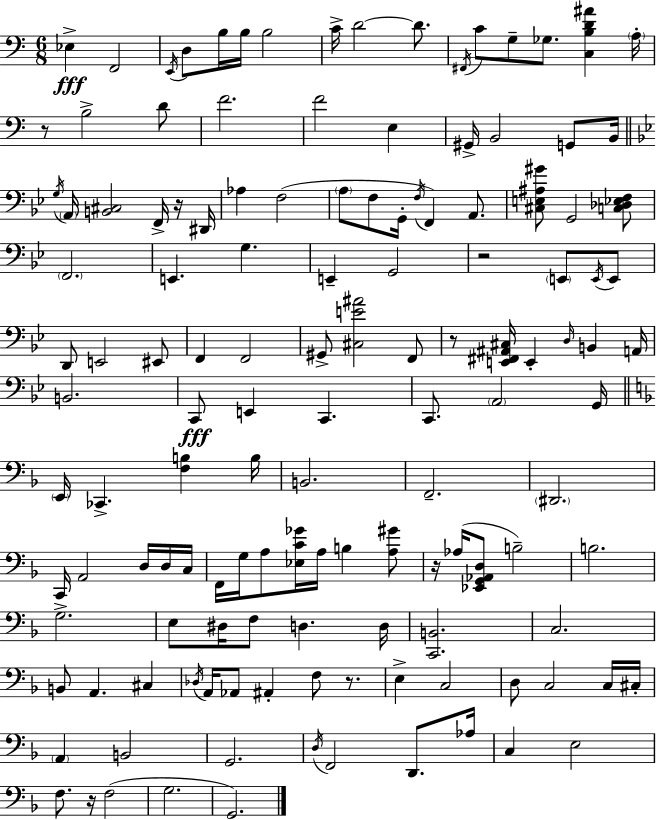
Eb3/q F2/h {E2/s} D3/e B3/s B3/s B3/h C4/s D4/h D4/e. {F#2/s} C4/e G3/e Gb3/e. [C3,B3,D4,A#4]/q A3/s R/e B3/h D4/e F4/h. F4/h E3/q G#2/s B2/h G2/e B2/s {G3/s} A2/s [B2,C#3]/h F2/s R/s D#2/s Ab3/q F3/h A3/e F3/e G2/s {F3/s} F2/q A2/e. [C#3,E3,A#3,G#4]/e G2/h [C3,Db3,Eb3,F3]/e F2/h. E2/q. G3/q. E2/q G2/h R/h E2/e {E2/s} E2/e D2/e E2/h E#2/e F2/q F2/h G#2/e [C#3,E4,A#4]/h F2/e R/e [E2,F#2,A#2,C#3]/s E2/q {D3/s} B2/q A2/s B2/h. C2/e E2/q C2/q. C2/e. A2/h G2/s E2/s Cb2/q. [F3,B3]/q B3/s B2/h. F2/h. D#2/h. C2/s A2/h D3/s D3/s C3/s F2/s G3/s A3/e [Eb3,C4,Gb4]/s A3/s B3/q [A3,G#4]/e R/s Ab3/s [Eb2,G2,Ab2,D3]/e B3/h B3/h. G3/h. E3/e D#3/s F3/e D3/q. D3/s [C2,B2]/h. C3/h. B2/e A2/q. C#3/q {Db3/s} A2/s Ab2/e A#2/q F3/e R/e. E3/q C3/h D3/e C3/h C3/s C#3/s A2/q B2/h G2/h. {D3/s} F2/h D2/e. Ab3/s C3/q E3/h F3/e. R/s F3/h G3/h. G2/h.